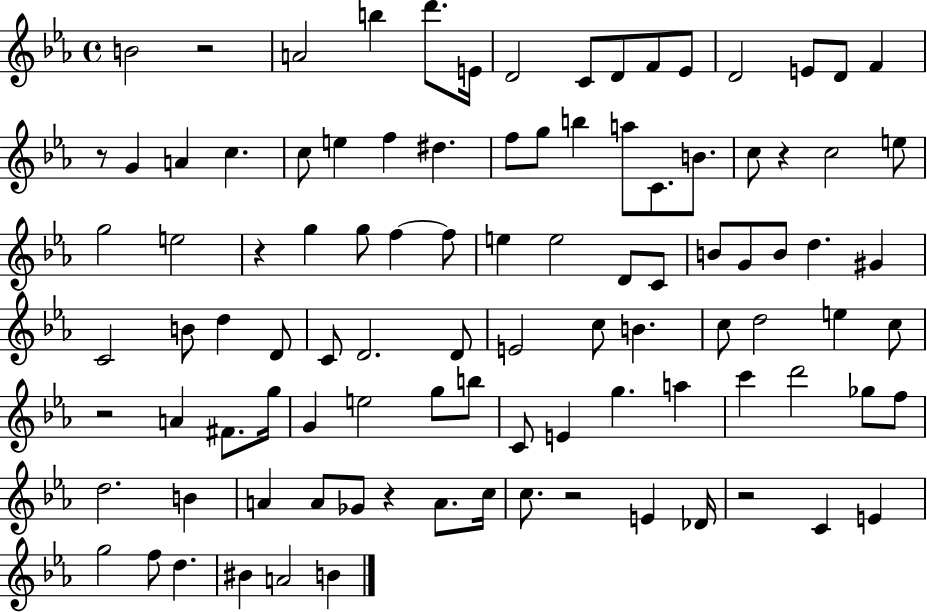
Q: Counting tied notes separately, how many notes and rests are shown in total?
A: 100